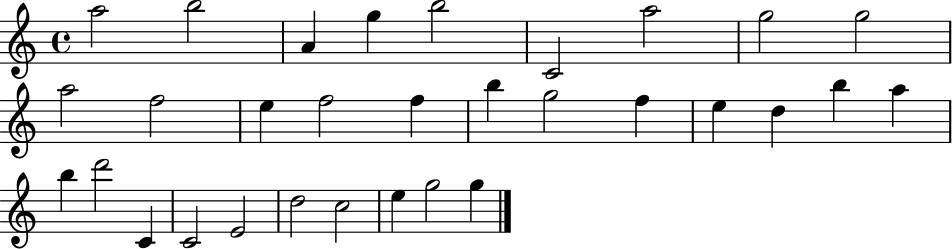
A5/h B5/h A4/q G5/q B5/h C4/h A5/h G5/h G5/h A5/h F5/h E5/q F5/h F5/q B5/q G5/h F5/q E5/q D5/q B5/q A5/q B5/q D6/h C4/q C4/h E4/h D5/h C5/h E5/q G5/h G5/q